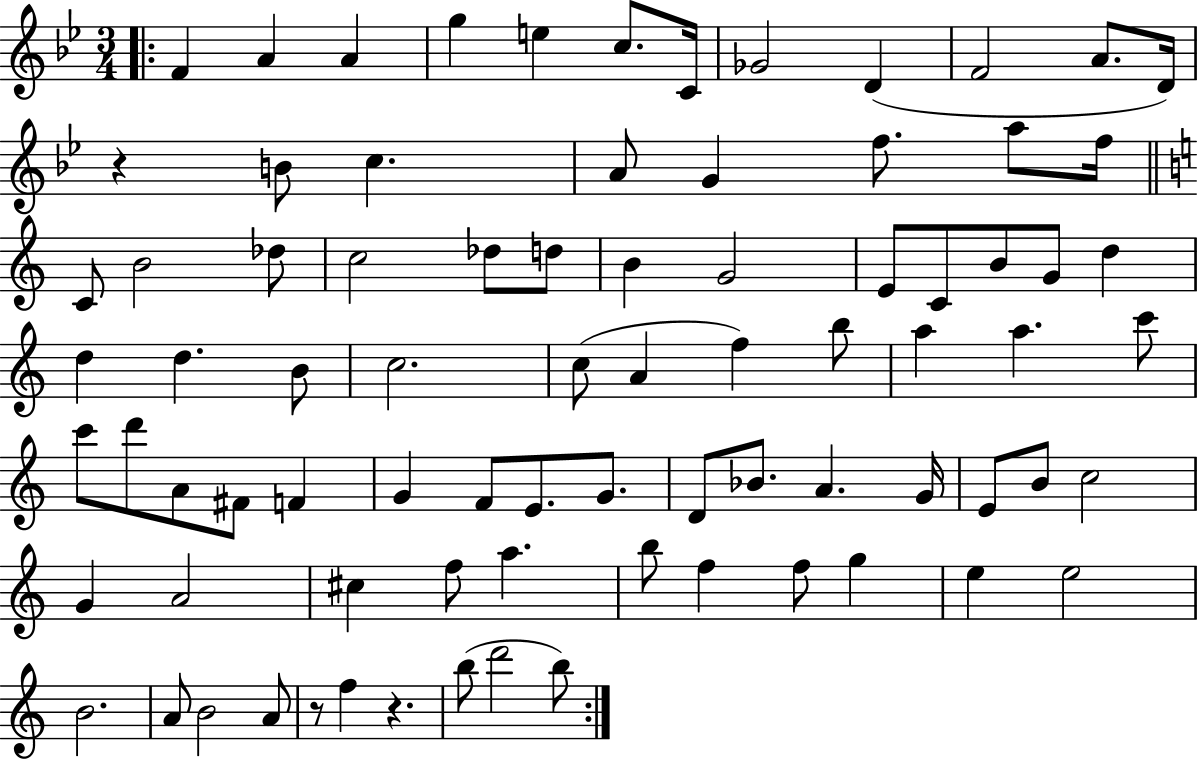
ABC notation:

X:1
T:
M:3/4
L:1/8
K:Bb
|: F2 A2 A2 | g2 =e2 c3/2 C/2 | _G4 (D2 | F4 A3/2 D/2) |
z2 =B c3 | A G2 f3/2 a f/2 ||
K:Am
C B4 _d | c4 _d =d | B2 G4 | E C B G d2 |
d2 d3 B | c6 | (c A2 f2) b | a2 a3 c' |
c' d' A ^F =F2 | G2 F E3/2 G3/2 | D _B3/2 A3 G/2 | E B c4 |
G2 A4 | ^c2 f a3 | b f2 f g2 | e2 e4 |
B6 | A B4 A | z f2 z3 | (b d'4 b) :|